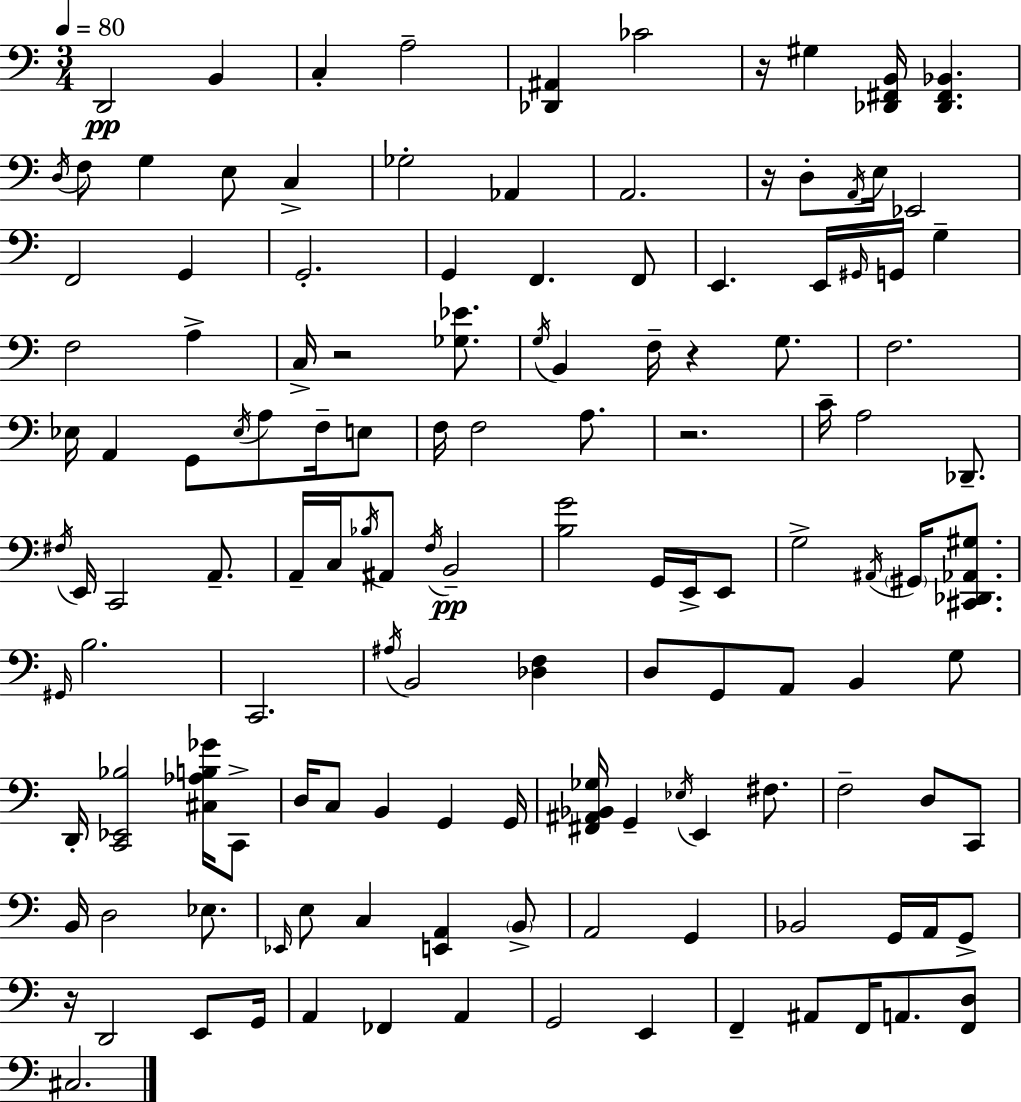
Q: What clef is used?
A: bass